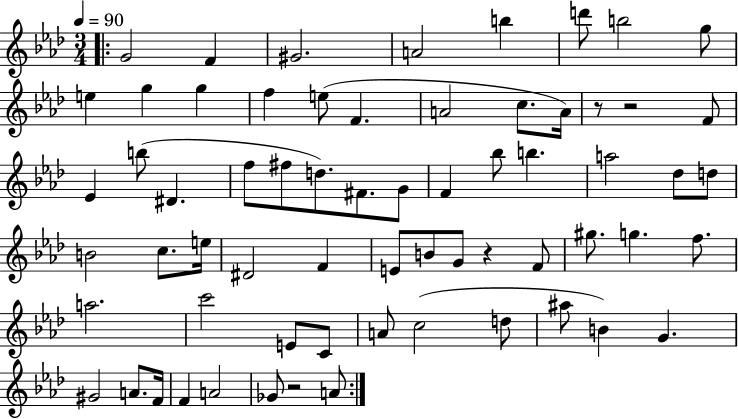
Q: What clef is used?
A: treble